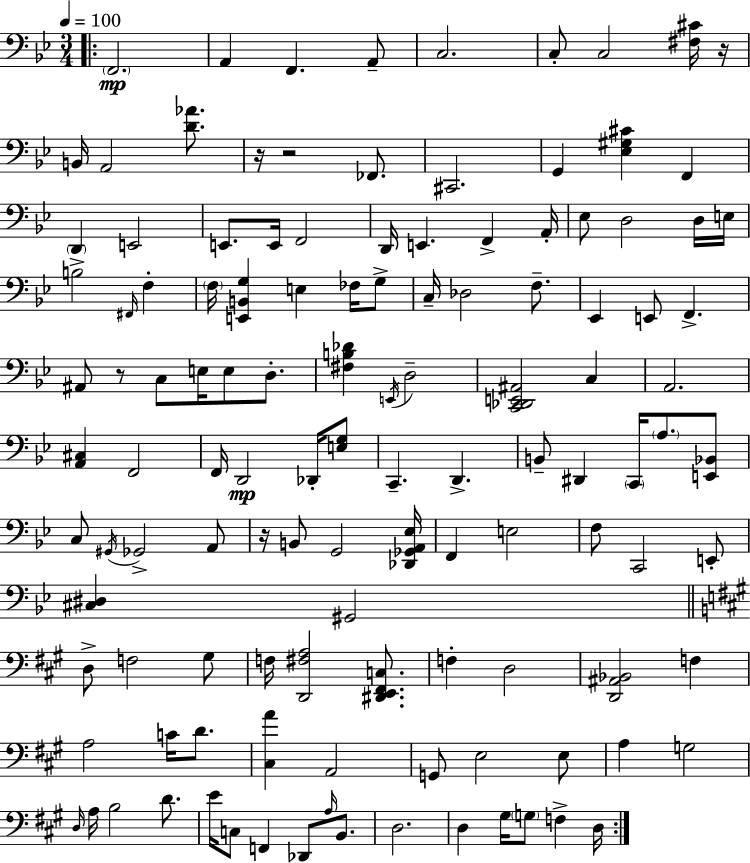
X:1
T:
M:3/4
L:1/8
Q:1/4=100
K:Bb clef=bass
|: !mp!F,,6 | A,,2 F,,3 !tenuto!A,, | C,6 | .C, C,4 [^F,^C]/2 z/2 |
=B,,/2 A,,4 [D_A]3/2 | z/2 z4 _F,,3/2 | ^C,,6 | G,,2 [E,^G,^C]2 F,,2 |
D,,2 =E,,4 | =E,,3/2 =E,,/2 F,,4 | D,,/2 =E,,3 !accent!F,,2 .A,,/2 | E, D,4 D,/2 =E,/2 |
!accent!=B,4 {^F,,/2} .=F,2 | F,/2 [=E,,=B,,G,]2 =E,2 _F,/2 !accent!G, | !tenuto!C,/2 _D,4 !tenuto!F,3/2 | E,,2 =E,, !accent!F,,3 |
^A,, z C, =E,/2 =E, .D,3/2 | [^F,=B,_D]2 {/=E,,/2} !tenuto!=D,4 | [C,,_D,,=E,,^A,,]4 C,2 | A,,6 |
[A,,^C,]2 F,,4 | F,,/2 !mp!D,,4 ._D,,/2 [=E,G,] | !tenuto!C,,3 !accent!D,,3 | !tenuto!=B,, ^D,,2 C,,/2 A,3/2 [=E,,_B,,] |
C, {/^G,,/2} !accent!_G,,4 A,, | z/2 =B,, G,,4 [_D,,_G,,A,,E,]/2 | F,,2 =E,4 | F, C,,4 .=E,, |
[^C,^D,]2 ^G,,4 ||
K:A clef=bass
!accent!D, =F,4 G, | =F,/2 [D,,^F,A,]4 [^D,,E,,^F,,=C,]3/2 | .=F,2 D,4 | [D,,^A,,_B,,]4 =F,2 |
A,4 =C/2 D3/2 | [C,A]2 A,,4 | =G,, E,4 E, | A,2 =G,4 |
{D,/2} A,/2 B,4 D3/2 | E/2 =C, =F,,2 _D,, {A,/2} B,,3/2 | D,6 | D,2 G,/2 =G, !accent!=F,2 D,/2 :|